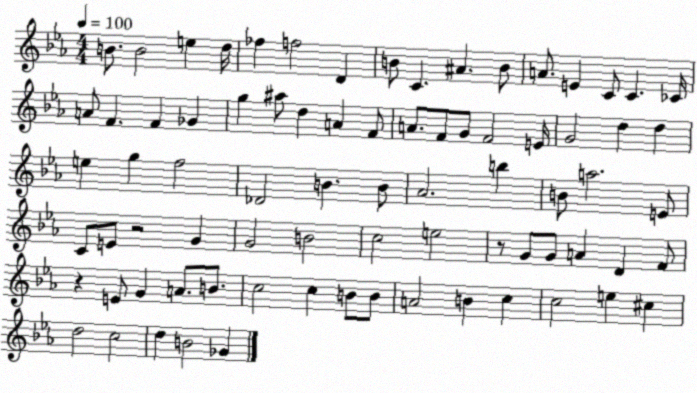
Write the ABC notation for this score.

X:1
T:
M:4/4
L:1/8
Q:1/4=100
K:Eb
=B3/2 =B4 =e2 d/2 | _f2 =f4 D2 | =B C3 ^A3 =B | =A3/2 =E2 C C3 _C/2 |
=A F3 F2 _G2 | g2 ^a d2 =A2 F | =A3/2 F G F4 =E/2 | G4 d2 d2 |
=e2 g2 f4 | _D4 =B3 =B | A6 =b2 | =B =a6 =E |
C =E z4 G2 | G4 =B4 | c4 =e4 | z G G =A2 D2 F |
z2 =E G2 =A3/2 =B3/2 | c4 c2 =B =B | =A4 =B2 c2 | c4 =e2 ^c2 |
d4 c4 | d2 =B4 _G2 |]